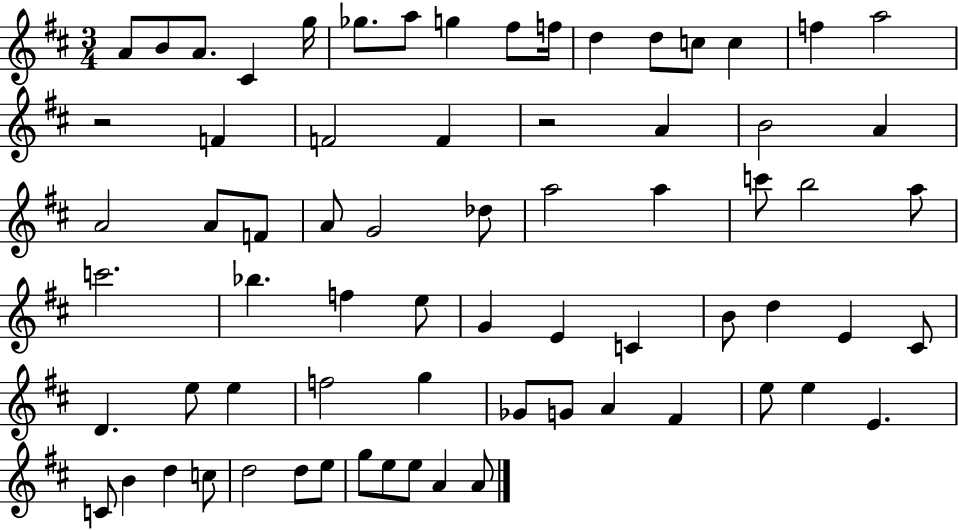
A4/e B4/e A4/e. C#4/q G5/s Gb5/e. A5/e G5/q F#5/e F5/s D5/q D5/e C5/e C5/q F5/q A5/h R/h F4/q F4/h F4/q R/h A4/q B4/h A4/q A4/h A4/e F4/e A4/e G4/h Db5/e A5/h A5/q C6/e B5/h A5/e C6/h. Bb5/q. F5/q E5/e G4/q E4/q C4/q B4/e D5/q E4/q C#4/e D4/q. E5/e E5/q F5/h G5/q Gb4/e G4/e A4/q F#4/q E5/e E5/q E4/q. C4/e B4/q D5/q C5/e D5/h D5/e E5/e G5/e E5/e E5/e A4/q A4/e